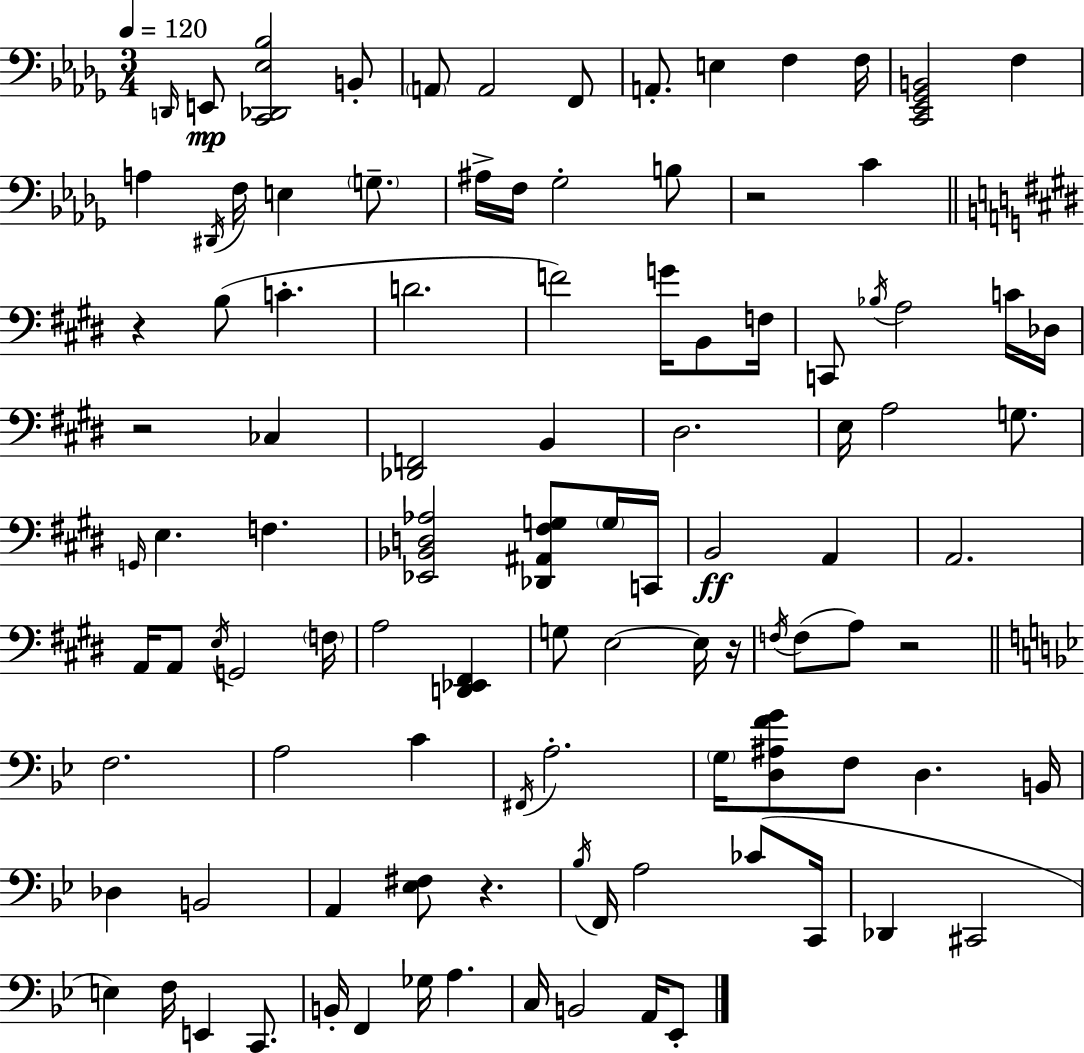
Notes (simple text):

{D2/s} E2/e [C2,Db2,Eb3,Bb3]/h B2/e A2/e A2/h F2/e A2/e. E3/q F3/q F3/s [C2,Eb2,Gb2,B2]/h F3/q A3/q {D#2/s} F3/s E3/q G3/e. A#3/s F3/s Gb3/h B3/e R/h C4/q R/q B3/e C4/q. D4/h. F4/h G4/s B2/e F3/s C2/e {Bb3/s} A3/h C4/s Db3/s R/h Cb3/q [Db2,F2]/h B2/q D#3/h. E3/s A3/h G3/e. {G2/s} E3/q. F3/q. [Eb2,Bb2,D3,Ab3]/h [Db2,A#2,F#3,G3]/e G3/s C2/s B2/h A2/q A2/h. A2/s A2/e {E3/s} G2/h F3/s A3/h [D2,Eb2,F#2]/q G3/e E3/h E3/s R/s {F3/s} F3/e A3/e R/h F3/h. A3/h C4/q {F#2/s} A3/h. G3/s [D3,A#3,F4,G4]/e F3/e D3/q. B2/s Db3/q B2/h A2/q [Eb3,F#3]/e R/q. {Bb3/s} F2/s A3/h Cb4/e C2/s Db2/q C#2/h E3/q F3/s E2/q C2/e. B2/s F2/q Gb3/s A3/q. C3/s B2/h A2/s Eb2/e